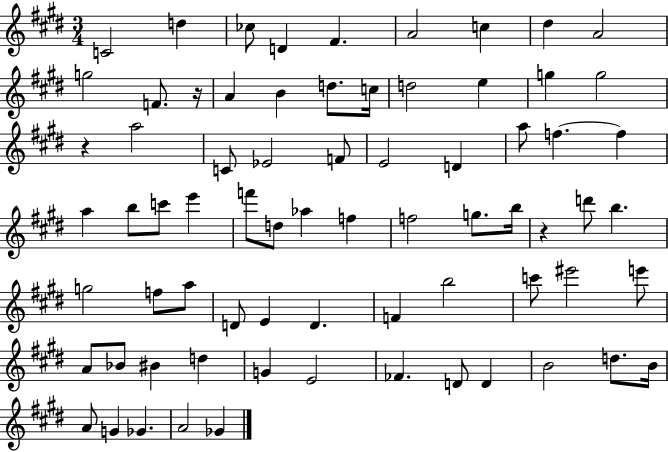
C4/h D5/q Cb5/e D4/q F#4/q. A4/h C5/q D#5/q A4/h G5/h F4/e. R/s A4/q B4/q D5/e. C5/s D5/h E5/q G5/q G5/h R/q A5/h C4/e Eb4/h F4/e E4/h D4/q A5/e F5/q. F5/q A5/q B5/e C6/e E6/q F6/e D5/e Ab5/q F5/q F5/h G5/e. B5/s R/q D6/e B5/q. G5/h F5/e A5/e D4/e E4/q D4/q. F4/q B5/h C6/e E#6/h E6/e A4/e Bb4/e B#4/q D5/q G4/q E4/h Fb4/q. D4/e D4/q B4/h D5/e. B4/s A4/e G4/q Gb4/q. A4/h Gb4/q